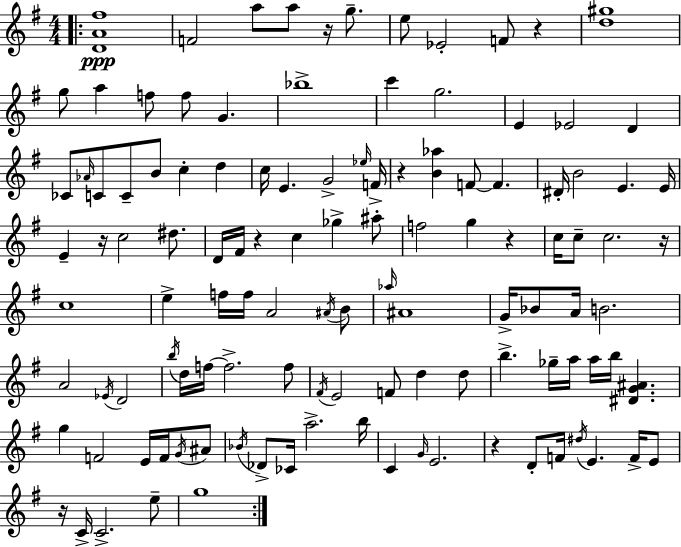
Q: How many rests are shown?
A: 9